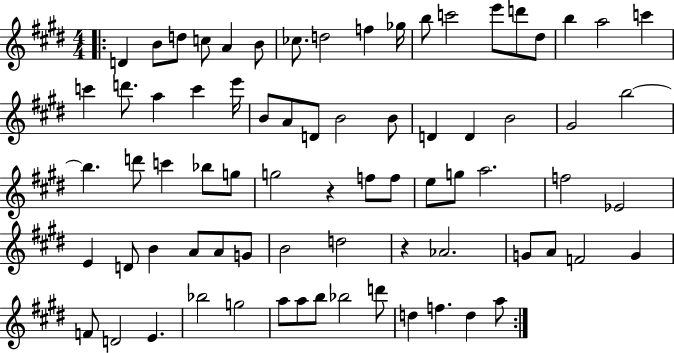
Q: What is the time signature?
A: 4/4